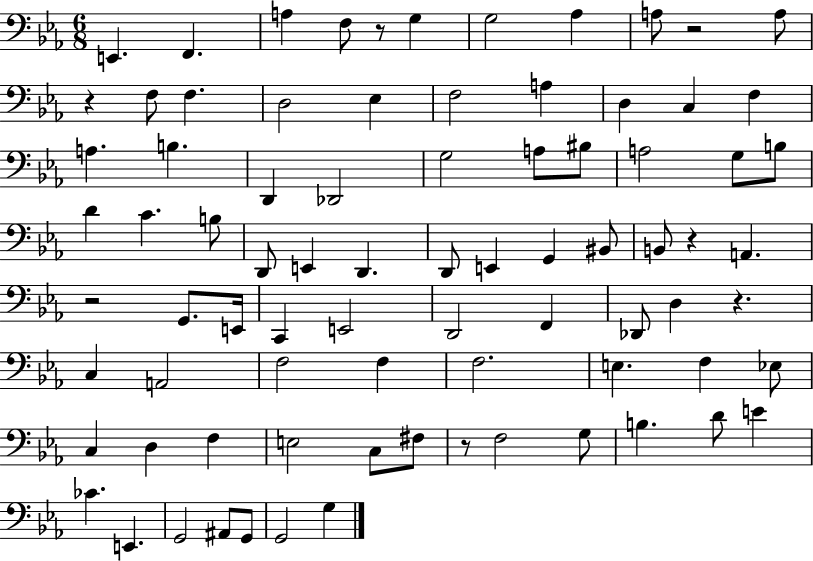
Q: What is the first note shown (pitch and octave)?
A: E2